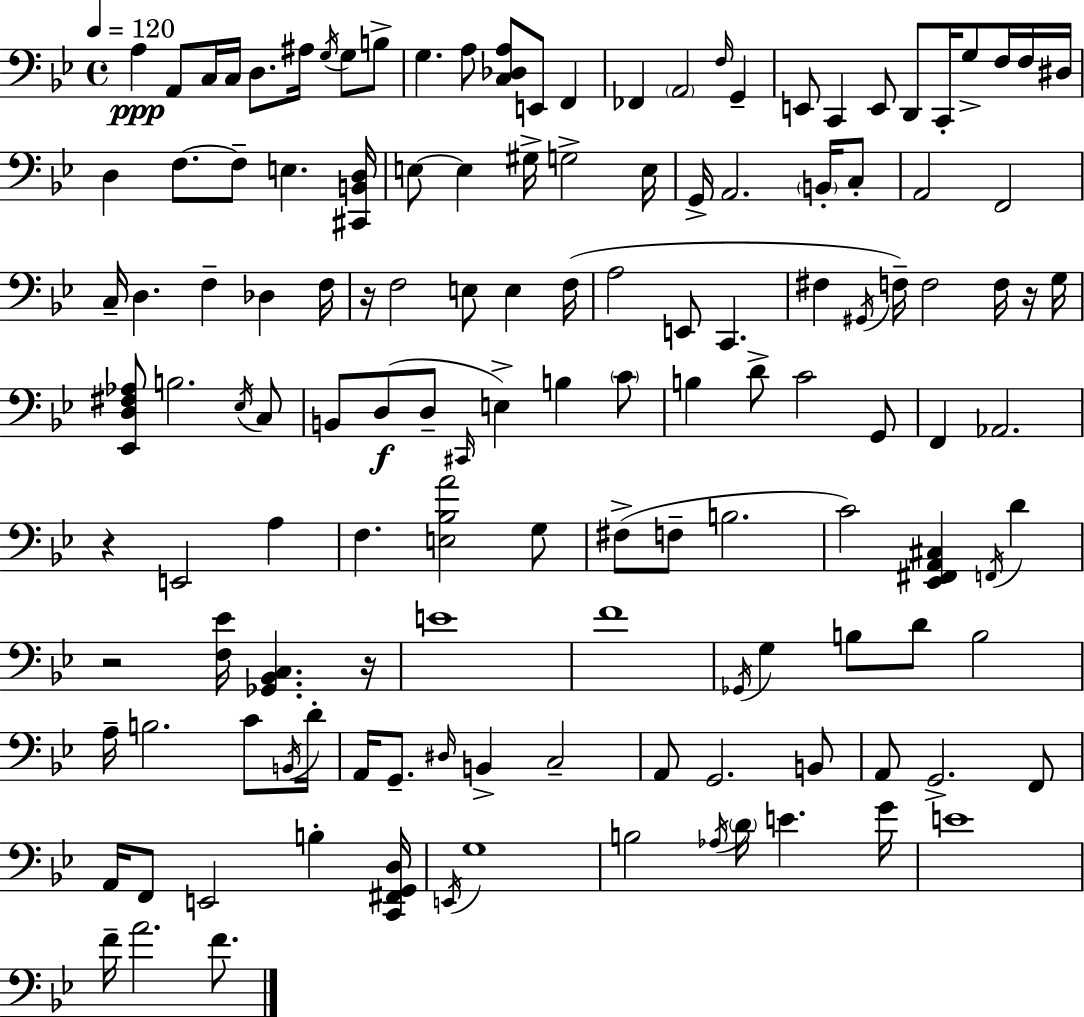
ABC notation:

X:1
T:
M:C
L:1/8
Q:1/4=120
K:Gm clef=bass
!ppp!A,2 A,, C,/2 C,/2 D,3/2 ^A,/2 {/G,/2} G, !accent!=B, | G,3 A, [C,_D,A,] =E,, F,,2 | _F,,2 A,,4 {=F,/2} !tenuto!G,,2 | =E,, C,,2 =E,, D,, .C,,/2 !accent!G, F,/2 F,/2 ^D,/2 |
D,2 F,3/2- !tenuto!F, =E,3 [^C,,=B,,D,]/2 | =E,- =E,2 !accent!^G,/2 !accent!=G,4 =E,/2 | !accent!G,,/2 A,,6 .=B,,/2 .C, | A,,4 F,,4 |
!tenuto!C,/2 D,3 !tenuto!F,2 _D,2 F,/2 | z/2 F,4 =E, =E,2 (F,/2 | A,4 =E,, C,,3 | ^F,2 {/^G,,/2} !tenuto!=F,/2) =F,4 =F,/2 z/2 =G,/2 |
[E,,D,^F,_A,] =B,6 {/E,/2} C, | =B,, (!f!D, !tenuto!D, {^C,,/2} !accent!=E,2) =B,2 =C | =B,2 !accent!D C4 G,, | F,,2 _A,,6 |
z2 =E,,4 A,2 | F,3 [=E,B,A]4 G, | (!accent!^F, !tenuto!=F, =B,6 | C4) [E,,^F,,A,,^C,]2 {/=F,,/2} D2 |
z4 [F,E]/2 [_G,,B,,C,]3 z/2 | =E8 | F8 | {/_G,,/2} =G,2 =B, D =B,4 |
!tenuto!A,/2 =B,6 C {/=B,,/2} .D/2 | A,,/2 !tenuto!G,,3/2 {^D,/2} !accent!=B,,2 !tenuto!C,4 | A,, G,,6 =B,, | A,, !accent!G,,6 F,, |
A,,/2 F,, =E,,4 .=B,2 [C,,^F,,G,,D,]/2 | {/=E,,/2} G,8 | =B,4 {/_A,/2} D/2 =E3 G/2 | =E8 |
!tenuto!F/2 A6 F3/2 |]